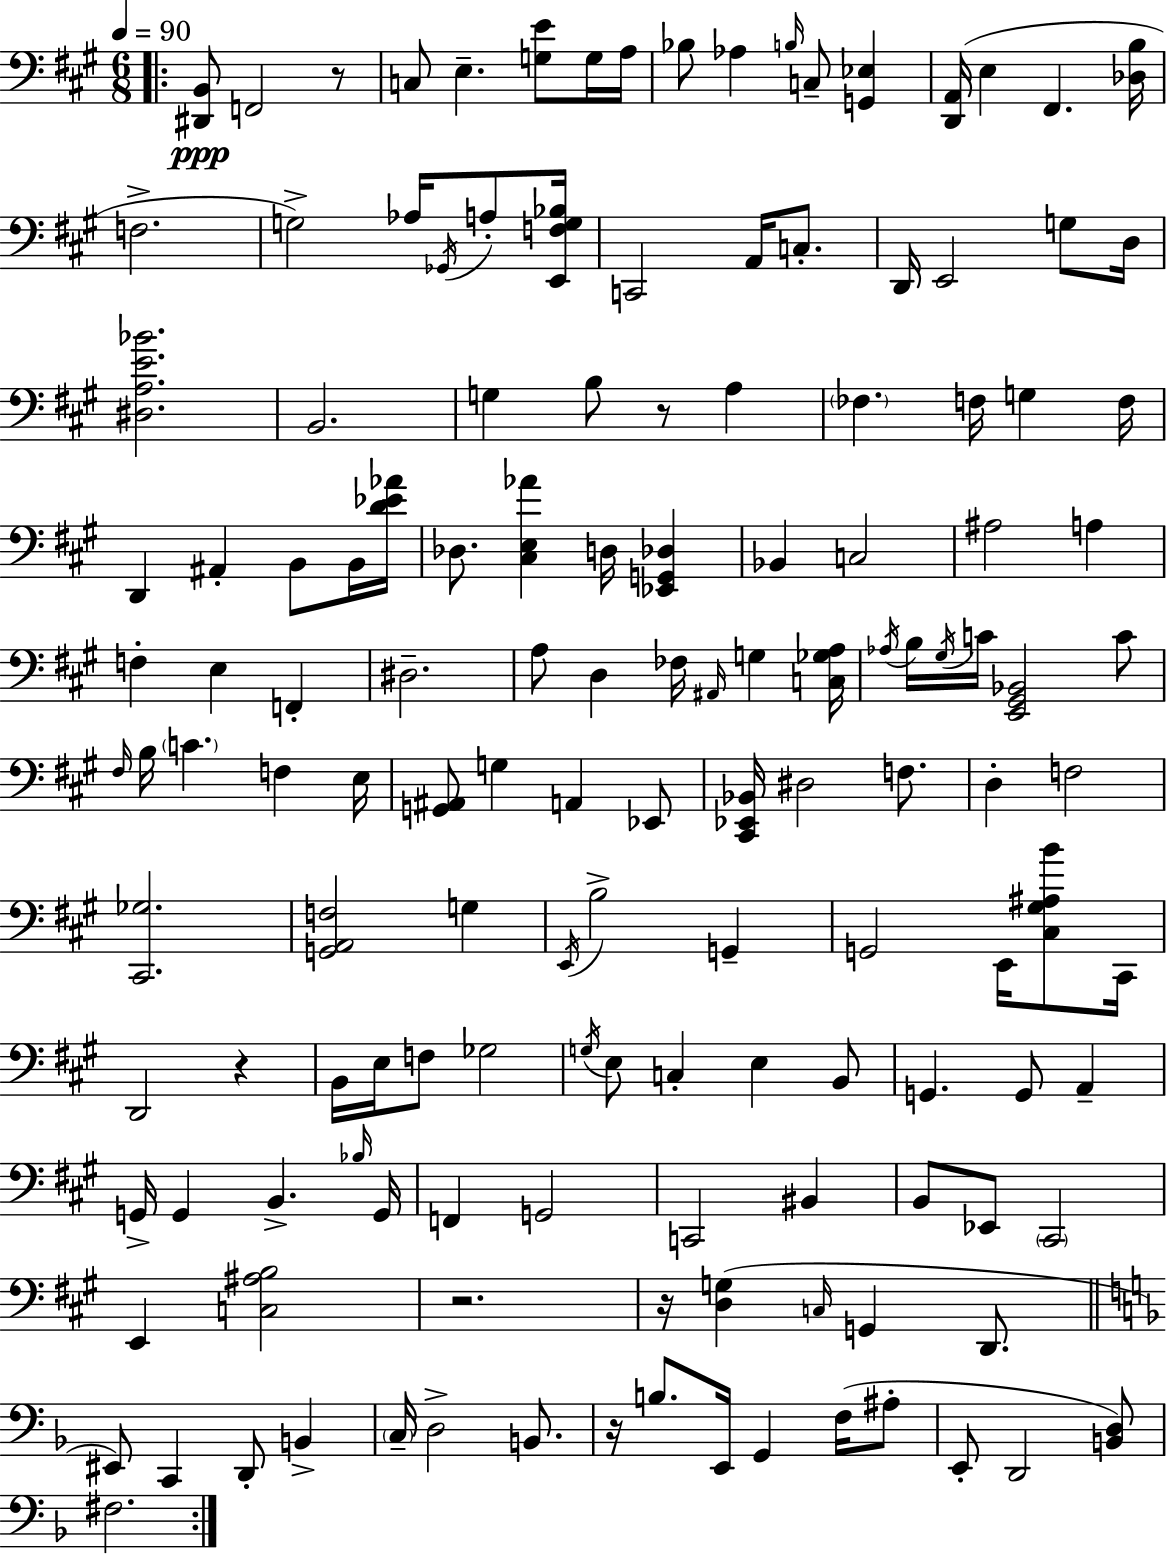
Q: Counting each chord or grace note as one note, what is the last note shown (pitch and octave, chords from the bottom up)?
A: F#3